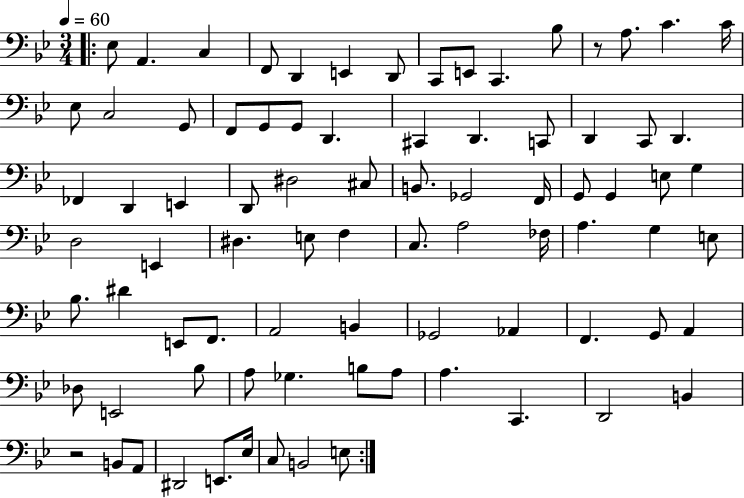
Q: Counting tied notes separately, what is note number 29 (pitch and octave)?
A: D2